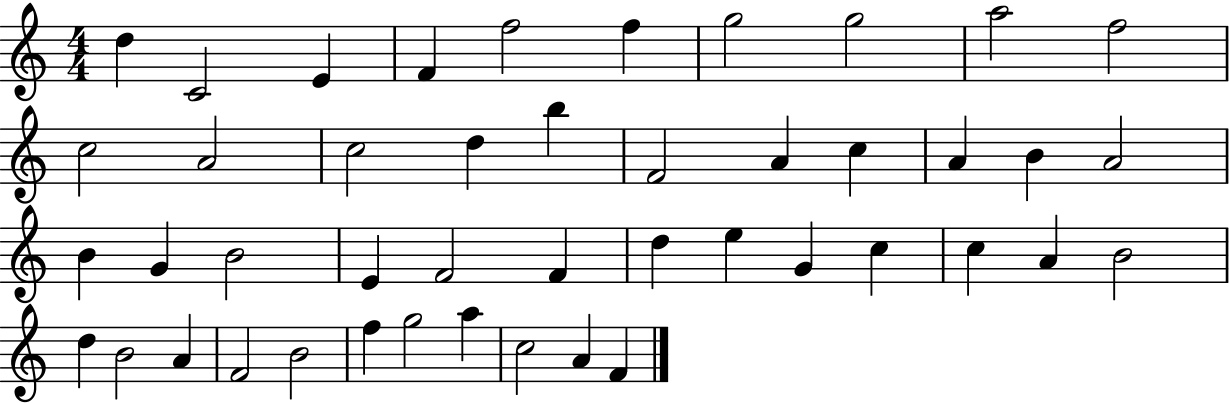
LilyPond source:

{
  \clef treble
  \numericTimeSignature
  \time 4/4
  \key c \major
  d''4 c'2 e'4 | f'4 f''2 f''4 | g''2 g''2 | a''2 f''2 | \break c''2 a'2 | c''2 d''4 b''4 | f'2 a'4 c''4 | a'4 b'4 a'2 | \break b'4 g'4 b'2 | e'4 f'2 f'4 | d''4 e''4 g'4 c''4 | c''4 a'4 b'2 | \break d''4 b'2 a'4 | f'2 b'2 | f''4 g''2 a''4 | c''2 a'4 f'4 | \break \bar "|."
}